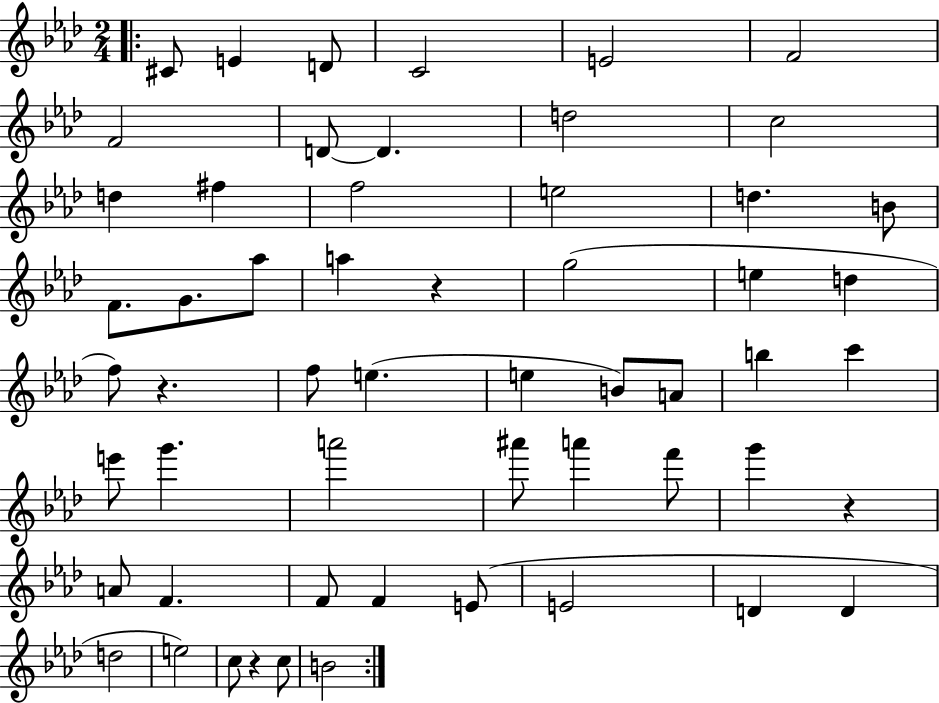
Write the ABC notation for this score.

X:1
T:
M:2/4
L:1/8
K:Ab
|: ^C =E2 =D | C4 | =E4 | F4 |
F4 | =D- =D3 | =d4 | c4 |
=d2 ^f2 | f4 | =e4 | =d3 =B |
F3/2 G3/2 a | =a2 z2 | (g4 | =e2 =d2 |
f) z3 | f (=e3 | =e2 =B) =A | =b2 c'2 |
=e' g'3 | =a'4 | ^a' =a'2 f' | g'2 z2 |
=A F3 | F F2 (=E | =E4 | =D2 =D2 |
=d4 | =e4) | c z2 c | =B4 :|